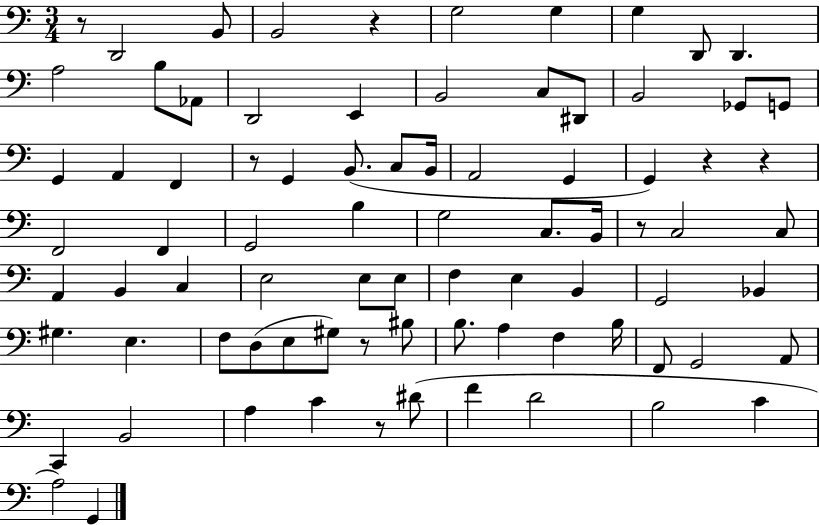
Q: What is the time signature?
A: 3/4